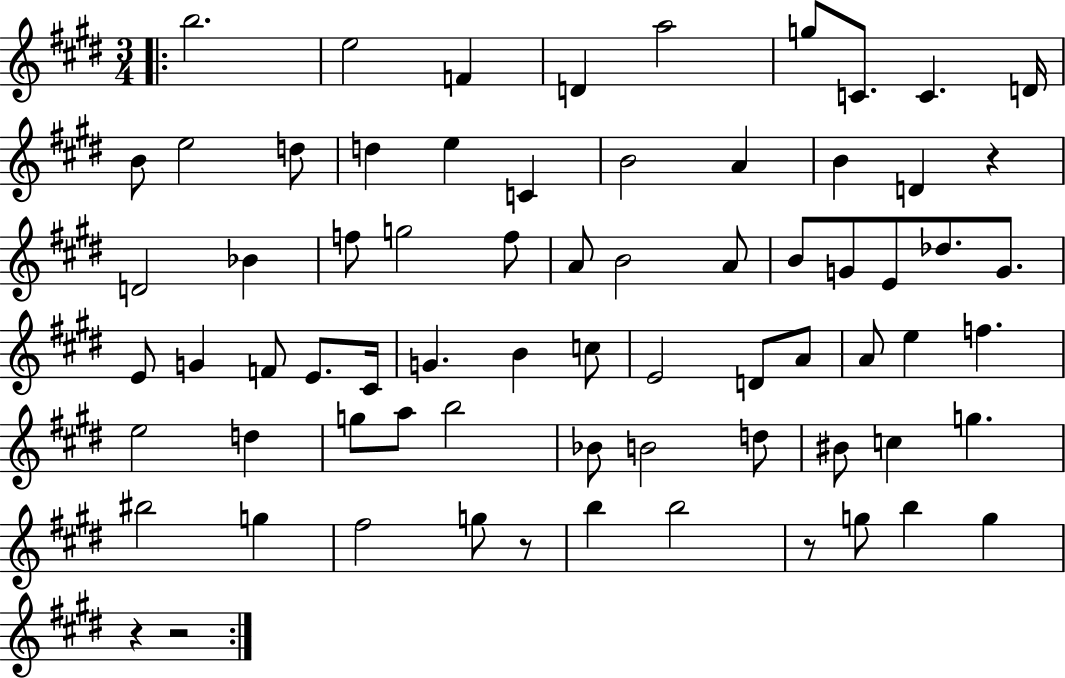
{
  \clef treble
  \numericTimeSignature
  \time 3/4
  \key e \major
  \repeat volta 2 { \bar ".|:" b''2. | e''2 f'4 | d'4 a''2 | g''8 c'8. c'4. d'16 | \break b'8 e''2 d''8 | d''4 e''4 c'4 | b'2 a'4 | b'4 d'4 r4 | \break d'2 bes'4 | f''8 g''2 f''8 | a'8 b'2 a'8 | b'8 g'8 e'8 des''8. g'8. | \break e'8 g'4 f'8 e'8. cis'16 | g'4. b'4 c''8 | e'2 d'8 a'8 | a'8 e''4 f''4. | \break e''2 d''4 | g''8 a''8 b''2 | bes'8 b'2 d''8 | bis'8 c''4 g''4. | \break bis''2 g''4 | fis''2 g''8 r8 | b''4 b''2 | r8 g''8 b''4 g''4 | \break r4 r2 | }
}